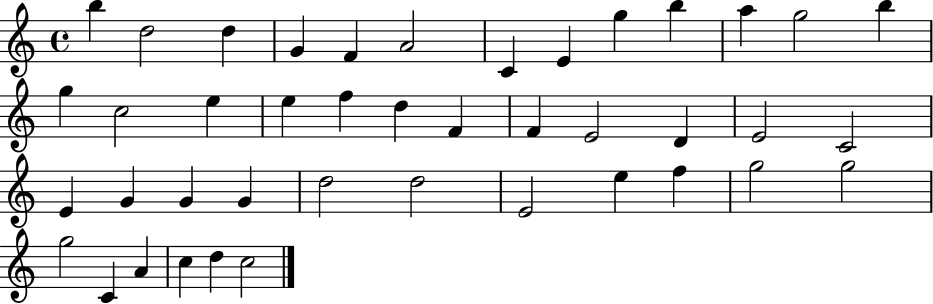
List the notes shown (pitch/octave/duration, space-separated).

B5/q D5/h D5/q G4/q F4/q A4/h C4/q E4/q G5/q B5/q A5/q G5/h B5/q G5/q C5/h E5/q E5/q F5/q D5/q F4/q F4/q E4/h D4/q E4/h C4/h E4/q G4/q G4/q G4/q D5/h D5/h E4/h E5/q F5/q G5/h G5/h G5/h C4/q A4/q C5/q D5/q C5/h